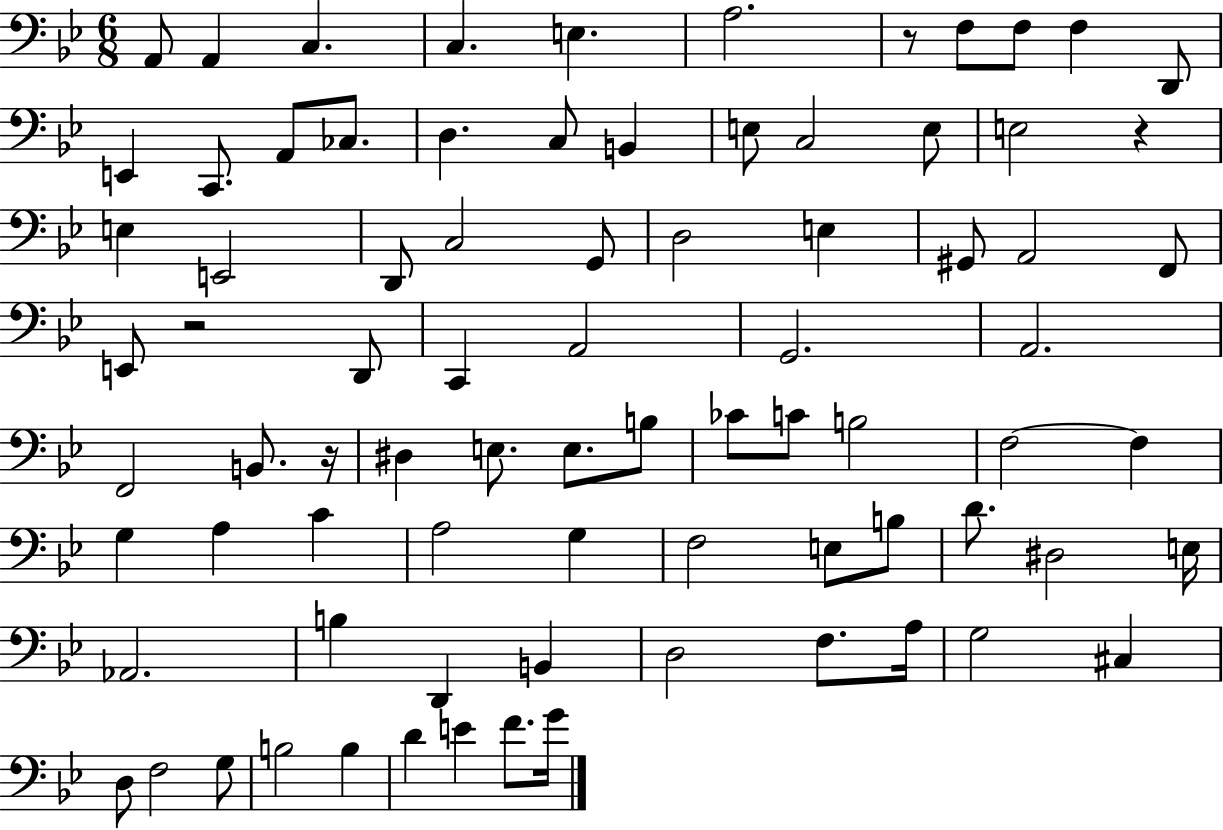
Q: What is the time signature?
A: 6/8